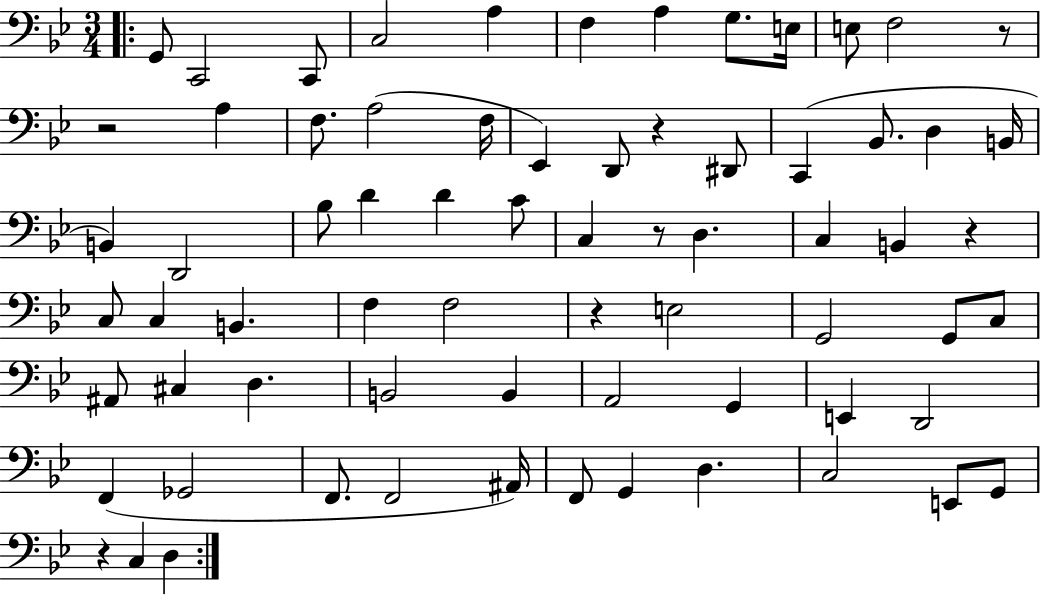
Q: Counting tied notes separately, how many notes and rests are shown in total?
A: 70